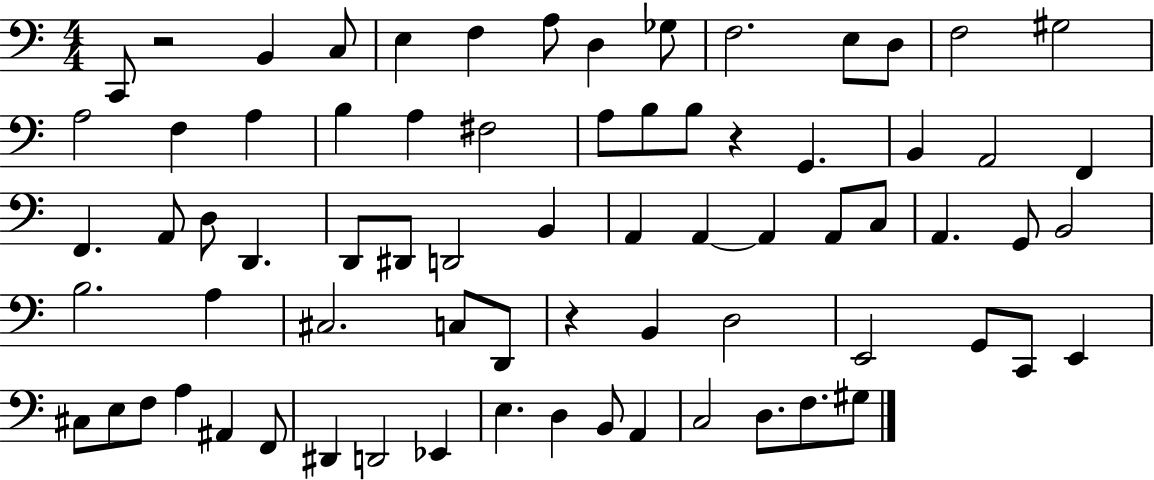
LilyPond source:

{
  \clef bass
  \numericTimeSignature
  \time 4/4
  \key c \major
  c,8 r2 b,4 c8 | e4 f4 a8 d4 ges8 | f2. e8 d8 | f2 gis2 | \break a2 f4 a4 | b4 a4 fis2 | a8 b8 b8 r4 g,4. | b,4 a,2 f,4 | \break f,4. a,8 d8 d,4. | d,8 dis,8 d,2 b,4 | a,4 a,4~ a,4 a,8 c8 | a,4. g,8 b,2 | \break b2. a4 | cis2. c8 d,8 | r4 b,4 d2 | e,2 g,8 c,8 e,4 | \break cis8 e8 f8 a4 ais,4 f,8 | dis,4 d,2 ees,4 | e4. d4 b,8 a,4 | c2 d8. f8. gis8 | \break \bar "|."
}